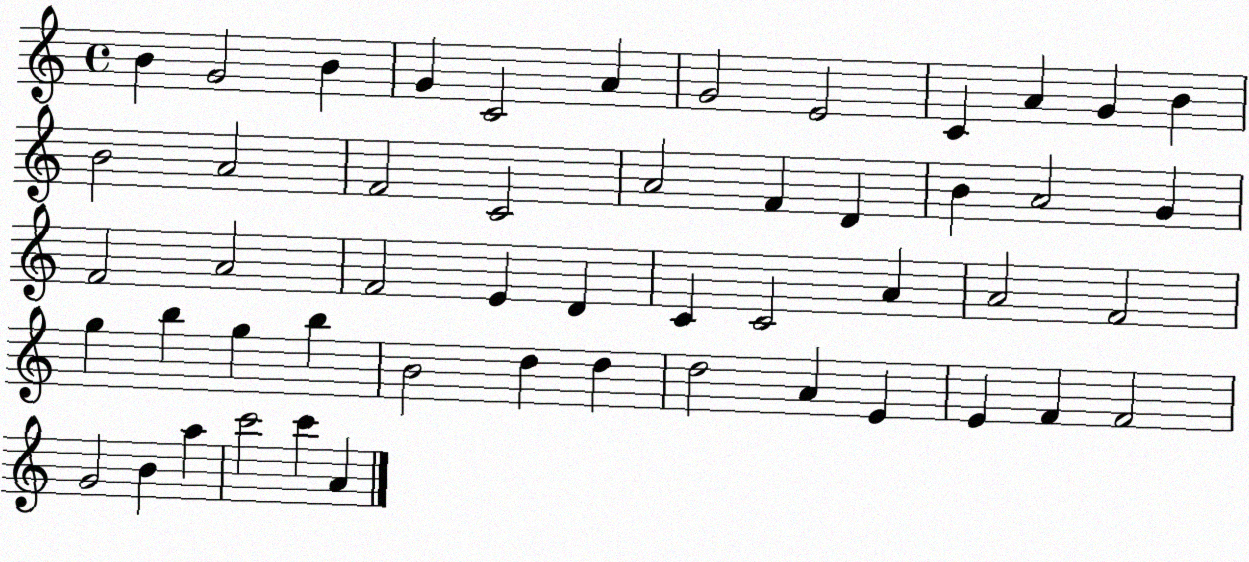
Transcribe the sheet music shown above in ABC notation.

X:1
T:
M:C
L:1/8
K:C
B2 G4 B2 | G2 C4 A2 | G4 E4 | C2 A2 G2 B2 |
B4 A4 | F4 C4 | A4 F2 D2 | B2 A4 G2 |
F4 A4 | F4 E2 D2 | C2 C4 A2 | A4 F4 |
g2 b2 g2 b2 | B4 d2 d2 | d4 A2 E2 | E2 F2 F4 |
G4 B2 a2 | c'4 c'2 A2 |]